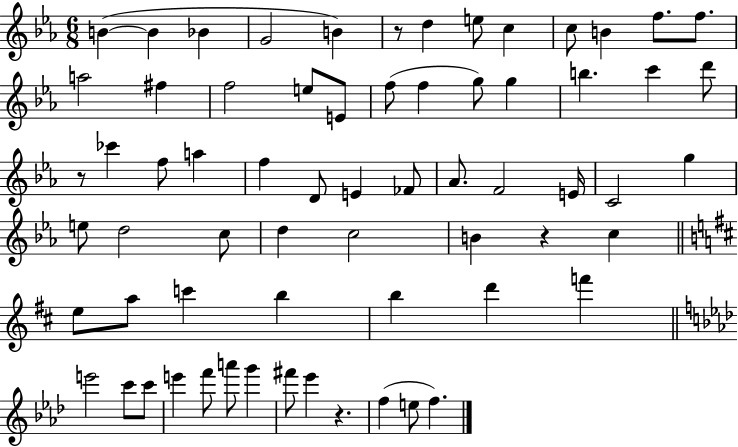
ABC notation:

X:1
T:
M:6/8
L:1/8
K:Eb
(=B2- =B2 _B2 | G4 =B2) | z d2 =e c2 | c =B2 f3/2 f3/2 |
=a4 ^f2 | f4 =e =E | (f f2 g) g2 | =b3 c'2 d' |
z _c'2 f =a2 | f2 D =E2 _F | A3/2 F4 =E/2 | C4 g2 |
=e d4 c | d2 c4 | =B2 z2 c2 ||
K:Bm
e a =c'2 b2 | b2 d'2 =f'2 ||
K:Ab
=e'4 c' c' | =e'2 f' =a' g'2 | ^f' e'2 z3 | (f2 =e f3) |]